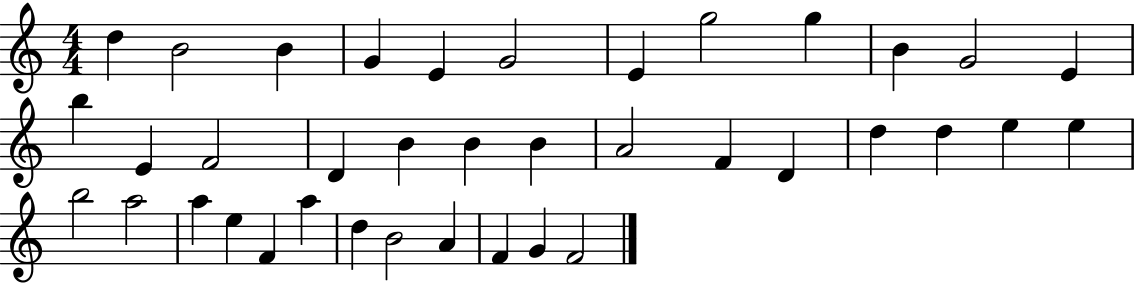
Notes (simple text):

D5/q B4/h B4/q G4/q E4/q G4/h E4/q G5/h G5/q B4/q G4/h E4/q B5/q E4/q F4/h D4/q B4/q B4/q B4/q A4/h F4/q D4/q D5/q D5/q E5/q E5/q B5/h A5/h A5/q E5/q F4/q A5/q D5/q B4/h A4/q F4/q G4/q F4/h